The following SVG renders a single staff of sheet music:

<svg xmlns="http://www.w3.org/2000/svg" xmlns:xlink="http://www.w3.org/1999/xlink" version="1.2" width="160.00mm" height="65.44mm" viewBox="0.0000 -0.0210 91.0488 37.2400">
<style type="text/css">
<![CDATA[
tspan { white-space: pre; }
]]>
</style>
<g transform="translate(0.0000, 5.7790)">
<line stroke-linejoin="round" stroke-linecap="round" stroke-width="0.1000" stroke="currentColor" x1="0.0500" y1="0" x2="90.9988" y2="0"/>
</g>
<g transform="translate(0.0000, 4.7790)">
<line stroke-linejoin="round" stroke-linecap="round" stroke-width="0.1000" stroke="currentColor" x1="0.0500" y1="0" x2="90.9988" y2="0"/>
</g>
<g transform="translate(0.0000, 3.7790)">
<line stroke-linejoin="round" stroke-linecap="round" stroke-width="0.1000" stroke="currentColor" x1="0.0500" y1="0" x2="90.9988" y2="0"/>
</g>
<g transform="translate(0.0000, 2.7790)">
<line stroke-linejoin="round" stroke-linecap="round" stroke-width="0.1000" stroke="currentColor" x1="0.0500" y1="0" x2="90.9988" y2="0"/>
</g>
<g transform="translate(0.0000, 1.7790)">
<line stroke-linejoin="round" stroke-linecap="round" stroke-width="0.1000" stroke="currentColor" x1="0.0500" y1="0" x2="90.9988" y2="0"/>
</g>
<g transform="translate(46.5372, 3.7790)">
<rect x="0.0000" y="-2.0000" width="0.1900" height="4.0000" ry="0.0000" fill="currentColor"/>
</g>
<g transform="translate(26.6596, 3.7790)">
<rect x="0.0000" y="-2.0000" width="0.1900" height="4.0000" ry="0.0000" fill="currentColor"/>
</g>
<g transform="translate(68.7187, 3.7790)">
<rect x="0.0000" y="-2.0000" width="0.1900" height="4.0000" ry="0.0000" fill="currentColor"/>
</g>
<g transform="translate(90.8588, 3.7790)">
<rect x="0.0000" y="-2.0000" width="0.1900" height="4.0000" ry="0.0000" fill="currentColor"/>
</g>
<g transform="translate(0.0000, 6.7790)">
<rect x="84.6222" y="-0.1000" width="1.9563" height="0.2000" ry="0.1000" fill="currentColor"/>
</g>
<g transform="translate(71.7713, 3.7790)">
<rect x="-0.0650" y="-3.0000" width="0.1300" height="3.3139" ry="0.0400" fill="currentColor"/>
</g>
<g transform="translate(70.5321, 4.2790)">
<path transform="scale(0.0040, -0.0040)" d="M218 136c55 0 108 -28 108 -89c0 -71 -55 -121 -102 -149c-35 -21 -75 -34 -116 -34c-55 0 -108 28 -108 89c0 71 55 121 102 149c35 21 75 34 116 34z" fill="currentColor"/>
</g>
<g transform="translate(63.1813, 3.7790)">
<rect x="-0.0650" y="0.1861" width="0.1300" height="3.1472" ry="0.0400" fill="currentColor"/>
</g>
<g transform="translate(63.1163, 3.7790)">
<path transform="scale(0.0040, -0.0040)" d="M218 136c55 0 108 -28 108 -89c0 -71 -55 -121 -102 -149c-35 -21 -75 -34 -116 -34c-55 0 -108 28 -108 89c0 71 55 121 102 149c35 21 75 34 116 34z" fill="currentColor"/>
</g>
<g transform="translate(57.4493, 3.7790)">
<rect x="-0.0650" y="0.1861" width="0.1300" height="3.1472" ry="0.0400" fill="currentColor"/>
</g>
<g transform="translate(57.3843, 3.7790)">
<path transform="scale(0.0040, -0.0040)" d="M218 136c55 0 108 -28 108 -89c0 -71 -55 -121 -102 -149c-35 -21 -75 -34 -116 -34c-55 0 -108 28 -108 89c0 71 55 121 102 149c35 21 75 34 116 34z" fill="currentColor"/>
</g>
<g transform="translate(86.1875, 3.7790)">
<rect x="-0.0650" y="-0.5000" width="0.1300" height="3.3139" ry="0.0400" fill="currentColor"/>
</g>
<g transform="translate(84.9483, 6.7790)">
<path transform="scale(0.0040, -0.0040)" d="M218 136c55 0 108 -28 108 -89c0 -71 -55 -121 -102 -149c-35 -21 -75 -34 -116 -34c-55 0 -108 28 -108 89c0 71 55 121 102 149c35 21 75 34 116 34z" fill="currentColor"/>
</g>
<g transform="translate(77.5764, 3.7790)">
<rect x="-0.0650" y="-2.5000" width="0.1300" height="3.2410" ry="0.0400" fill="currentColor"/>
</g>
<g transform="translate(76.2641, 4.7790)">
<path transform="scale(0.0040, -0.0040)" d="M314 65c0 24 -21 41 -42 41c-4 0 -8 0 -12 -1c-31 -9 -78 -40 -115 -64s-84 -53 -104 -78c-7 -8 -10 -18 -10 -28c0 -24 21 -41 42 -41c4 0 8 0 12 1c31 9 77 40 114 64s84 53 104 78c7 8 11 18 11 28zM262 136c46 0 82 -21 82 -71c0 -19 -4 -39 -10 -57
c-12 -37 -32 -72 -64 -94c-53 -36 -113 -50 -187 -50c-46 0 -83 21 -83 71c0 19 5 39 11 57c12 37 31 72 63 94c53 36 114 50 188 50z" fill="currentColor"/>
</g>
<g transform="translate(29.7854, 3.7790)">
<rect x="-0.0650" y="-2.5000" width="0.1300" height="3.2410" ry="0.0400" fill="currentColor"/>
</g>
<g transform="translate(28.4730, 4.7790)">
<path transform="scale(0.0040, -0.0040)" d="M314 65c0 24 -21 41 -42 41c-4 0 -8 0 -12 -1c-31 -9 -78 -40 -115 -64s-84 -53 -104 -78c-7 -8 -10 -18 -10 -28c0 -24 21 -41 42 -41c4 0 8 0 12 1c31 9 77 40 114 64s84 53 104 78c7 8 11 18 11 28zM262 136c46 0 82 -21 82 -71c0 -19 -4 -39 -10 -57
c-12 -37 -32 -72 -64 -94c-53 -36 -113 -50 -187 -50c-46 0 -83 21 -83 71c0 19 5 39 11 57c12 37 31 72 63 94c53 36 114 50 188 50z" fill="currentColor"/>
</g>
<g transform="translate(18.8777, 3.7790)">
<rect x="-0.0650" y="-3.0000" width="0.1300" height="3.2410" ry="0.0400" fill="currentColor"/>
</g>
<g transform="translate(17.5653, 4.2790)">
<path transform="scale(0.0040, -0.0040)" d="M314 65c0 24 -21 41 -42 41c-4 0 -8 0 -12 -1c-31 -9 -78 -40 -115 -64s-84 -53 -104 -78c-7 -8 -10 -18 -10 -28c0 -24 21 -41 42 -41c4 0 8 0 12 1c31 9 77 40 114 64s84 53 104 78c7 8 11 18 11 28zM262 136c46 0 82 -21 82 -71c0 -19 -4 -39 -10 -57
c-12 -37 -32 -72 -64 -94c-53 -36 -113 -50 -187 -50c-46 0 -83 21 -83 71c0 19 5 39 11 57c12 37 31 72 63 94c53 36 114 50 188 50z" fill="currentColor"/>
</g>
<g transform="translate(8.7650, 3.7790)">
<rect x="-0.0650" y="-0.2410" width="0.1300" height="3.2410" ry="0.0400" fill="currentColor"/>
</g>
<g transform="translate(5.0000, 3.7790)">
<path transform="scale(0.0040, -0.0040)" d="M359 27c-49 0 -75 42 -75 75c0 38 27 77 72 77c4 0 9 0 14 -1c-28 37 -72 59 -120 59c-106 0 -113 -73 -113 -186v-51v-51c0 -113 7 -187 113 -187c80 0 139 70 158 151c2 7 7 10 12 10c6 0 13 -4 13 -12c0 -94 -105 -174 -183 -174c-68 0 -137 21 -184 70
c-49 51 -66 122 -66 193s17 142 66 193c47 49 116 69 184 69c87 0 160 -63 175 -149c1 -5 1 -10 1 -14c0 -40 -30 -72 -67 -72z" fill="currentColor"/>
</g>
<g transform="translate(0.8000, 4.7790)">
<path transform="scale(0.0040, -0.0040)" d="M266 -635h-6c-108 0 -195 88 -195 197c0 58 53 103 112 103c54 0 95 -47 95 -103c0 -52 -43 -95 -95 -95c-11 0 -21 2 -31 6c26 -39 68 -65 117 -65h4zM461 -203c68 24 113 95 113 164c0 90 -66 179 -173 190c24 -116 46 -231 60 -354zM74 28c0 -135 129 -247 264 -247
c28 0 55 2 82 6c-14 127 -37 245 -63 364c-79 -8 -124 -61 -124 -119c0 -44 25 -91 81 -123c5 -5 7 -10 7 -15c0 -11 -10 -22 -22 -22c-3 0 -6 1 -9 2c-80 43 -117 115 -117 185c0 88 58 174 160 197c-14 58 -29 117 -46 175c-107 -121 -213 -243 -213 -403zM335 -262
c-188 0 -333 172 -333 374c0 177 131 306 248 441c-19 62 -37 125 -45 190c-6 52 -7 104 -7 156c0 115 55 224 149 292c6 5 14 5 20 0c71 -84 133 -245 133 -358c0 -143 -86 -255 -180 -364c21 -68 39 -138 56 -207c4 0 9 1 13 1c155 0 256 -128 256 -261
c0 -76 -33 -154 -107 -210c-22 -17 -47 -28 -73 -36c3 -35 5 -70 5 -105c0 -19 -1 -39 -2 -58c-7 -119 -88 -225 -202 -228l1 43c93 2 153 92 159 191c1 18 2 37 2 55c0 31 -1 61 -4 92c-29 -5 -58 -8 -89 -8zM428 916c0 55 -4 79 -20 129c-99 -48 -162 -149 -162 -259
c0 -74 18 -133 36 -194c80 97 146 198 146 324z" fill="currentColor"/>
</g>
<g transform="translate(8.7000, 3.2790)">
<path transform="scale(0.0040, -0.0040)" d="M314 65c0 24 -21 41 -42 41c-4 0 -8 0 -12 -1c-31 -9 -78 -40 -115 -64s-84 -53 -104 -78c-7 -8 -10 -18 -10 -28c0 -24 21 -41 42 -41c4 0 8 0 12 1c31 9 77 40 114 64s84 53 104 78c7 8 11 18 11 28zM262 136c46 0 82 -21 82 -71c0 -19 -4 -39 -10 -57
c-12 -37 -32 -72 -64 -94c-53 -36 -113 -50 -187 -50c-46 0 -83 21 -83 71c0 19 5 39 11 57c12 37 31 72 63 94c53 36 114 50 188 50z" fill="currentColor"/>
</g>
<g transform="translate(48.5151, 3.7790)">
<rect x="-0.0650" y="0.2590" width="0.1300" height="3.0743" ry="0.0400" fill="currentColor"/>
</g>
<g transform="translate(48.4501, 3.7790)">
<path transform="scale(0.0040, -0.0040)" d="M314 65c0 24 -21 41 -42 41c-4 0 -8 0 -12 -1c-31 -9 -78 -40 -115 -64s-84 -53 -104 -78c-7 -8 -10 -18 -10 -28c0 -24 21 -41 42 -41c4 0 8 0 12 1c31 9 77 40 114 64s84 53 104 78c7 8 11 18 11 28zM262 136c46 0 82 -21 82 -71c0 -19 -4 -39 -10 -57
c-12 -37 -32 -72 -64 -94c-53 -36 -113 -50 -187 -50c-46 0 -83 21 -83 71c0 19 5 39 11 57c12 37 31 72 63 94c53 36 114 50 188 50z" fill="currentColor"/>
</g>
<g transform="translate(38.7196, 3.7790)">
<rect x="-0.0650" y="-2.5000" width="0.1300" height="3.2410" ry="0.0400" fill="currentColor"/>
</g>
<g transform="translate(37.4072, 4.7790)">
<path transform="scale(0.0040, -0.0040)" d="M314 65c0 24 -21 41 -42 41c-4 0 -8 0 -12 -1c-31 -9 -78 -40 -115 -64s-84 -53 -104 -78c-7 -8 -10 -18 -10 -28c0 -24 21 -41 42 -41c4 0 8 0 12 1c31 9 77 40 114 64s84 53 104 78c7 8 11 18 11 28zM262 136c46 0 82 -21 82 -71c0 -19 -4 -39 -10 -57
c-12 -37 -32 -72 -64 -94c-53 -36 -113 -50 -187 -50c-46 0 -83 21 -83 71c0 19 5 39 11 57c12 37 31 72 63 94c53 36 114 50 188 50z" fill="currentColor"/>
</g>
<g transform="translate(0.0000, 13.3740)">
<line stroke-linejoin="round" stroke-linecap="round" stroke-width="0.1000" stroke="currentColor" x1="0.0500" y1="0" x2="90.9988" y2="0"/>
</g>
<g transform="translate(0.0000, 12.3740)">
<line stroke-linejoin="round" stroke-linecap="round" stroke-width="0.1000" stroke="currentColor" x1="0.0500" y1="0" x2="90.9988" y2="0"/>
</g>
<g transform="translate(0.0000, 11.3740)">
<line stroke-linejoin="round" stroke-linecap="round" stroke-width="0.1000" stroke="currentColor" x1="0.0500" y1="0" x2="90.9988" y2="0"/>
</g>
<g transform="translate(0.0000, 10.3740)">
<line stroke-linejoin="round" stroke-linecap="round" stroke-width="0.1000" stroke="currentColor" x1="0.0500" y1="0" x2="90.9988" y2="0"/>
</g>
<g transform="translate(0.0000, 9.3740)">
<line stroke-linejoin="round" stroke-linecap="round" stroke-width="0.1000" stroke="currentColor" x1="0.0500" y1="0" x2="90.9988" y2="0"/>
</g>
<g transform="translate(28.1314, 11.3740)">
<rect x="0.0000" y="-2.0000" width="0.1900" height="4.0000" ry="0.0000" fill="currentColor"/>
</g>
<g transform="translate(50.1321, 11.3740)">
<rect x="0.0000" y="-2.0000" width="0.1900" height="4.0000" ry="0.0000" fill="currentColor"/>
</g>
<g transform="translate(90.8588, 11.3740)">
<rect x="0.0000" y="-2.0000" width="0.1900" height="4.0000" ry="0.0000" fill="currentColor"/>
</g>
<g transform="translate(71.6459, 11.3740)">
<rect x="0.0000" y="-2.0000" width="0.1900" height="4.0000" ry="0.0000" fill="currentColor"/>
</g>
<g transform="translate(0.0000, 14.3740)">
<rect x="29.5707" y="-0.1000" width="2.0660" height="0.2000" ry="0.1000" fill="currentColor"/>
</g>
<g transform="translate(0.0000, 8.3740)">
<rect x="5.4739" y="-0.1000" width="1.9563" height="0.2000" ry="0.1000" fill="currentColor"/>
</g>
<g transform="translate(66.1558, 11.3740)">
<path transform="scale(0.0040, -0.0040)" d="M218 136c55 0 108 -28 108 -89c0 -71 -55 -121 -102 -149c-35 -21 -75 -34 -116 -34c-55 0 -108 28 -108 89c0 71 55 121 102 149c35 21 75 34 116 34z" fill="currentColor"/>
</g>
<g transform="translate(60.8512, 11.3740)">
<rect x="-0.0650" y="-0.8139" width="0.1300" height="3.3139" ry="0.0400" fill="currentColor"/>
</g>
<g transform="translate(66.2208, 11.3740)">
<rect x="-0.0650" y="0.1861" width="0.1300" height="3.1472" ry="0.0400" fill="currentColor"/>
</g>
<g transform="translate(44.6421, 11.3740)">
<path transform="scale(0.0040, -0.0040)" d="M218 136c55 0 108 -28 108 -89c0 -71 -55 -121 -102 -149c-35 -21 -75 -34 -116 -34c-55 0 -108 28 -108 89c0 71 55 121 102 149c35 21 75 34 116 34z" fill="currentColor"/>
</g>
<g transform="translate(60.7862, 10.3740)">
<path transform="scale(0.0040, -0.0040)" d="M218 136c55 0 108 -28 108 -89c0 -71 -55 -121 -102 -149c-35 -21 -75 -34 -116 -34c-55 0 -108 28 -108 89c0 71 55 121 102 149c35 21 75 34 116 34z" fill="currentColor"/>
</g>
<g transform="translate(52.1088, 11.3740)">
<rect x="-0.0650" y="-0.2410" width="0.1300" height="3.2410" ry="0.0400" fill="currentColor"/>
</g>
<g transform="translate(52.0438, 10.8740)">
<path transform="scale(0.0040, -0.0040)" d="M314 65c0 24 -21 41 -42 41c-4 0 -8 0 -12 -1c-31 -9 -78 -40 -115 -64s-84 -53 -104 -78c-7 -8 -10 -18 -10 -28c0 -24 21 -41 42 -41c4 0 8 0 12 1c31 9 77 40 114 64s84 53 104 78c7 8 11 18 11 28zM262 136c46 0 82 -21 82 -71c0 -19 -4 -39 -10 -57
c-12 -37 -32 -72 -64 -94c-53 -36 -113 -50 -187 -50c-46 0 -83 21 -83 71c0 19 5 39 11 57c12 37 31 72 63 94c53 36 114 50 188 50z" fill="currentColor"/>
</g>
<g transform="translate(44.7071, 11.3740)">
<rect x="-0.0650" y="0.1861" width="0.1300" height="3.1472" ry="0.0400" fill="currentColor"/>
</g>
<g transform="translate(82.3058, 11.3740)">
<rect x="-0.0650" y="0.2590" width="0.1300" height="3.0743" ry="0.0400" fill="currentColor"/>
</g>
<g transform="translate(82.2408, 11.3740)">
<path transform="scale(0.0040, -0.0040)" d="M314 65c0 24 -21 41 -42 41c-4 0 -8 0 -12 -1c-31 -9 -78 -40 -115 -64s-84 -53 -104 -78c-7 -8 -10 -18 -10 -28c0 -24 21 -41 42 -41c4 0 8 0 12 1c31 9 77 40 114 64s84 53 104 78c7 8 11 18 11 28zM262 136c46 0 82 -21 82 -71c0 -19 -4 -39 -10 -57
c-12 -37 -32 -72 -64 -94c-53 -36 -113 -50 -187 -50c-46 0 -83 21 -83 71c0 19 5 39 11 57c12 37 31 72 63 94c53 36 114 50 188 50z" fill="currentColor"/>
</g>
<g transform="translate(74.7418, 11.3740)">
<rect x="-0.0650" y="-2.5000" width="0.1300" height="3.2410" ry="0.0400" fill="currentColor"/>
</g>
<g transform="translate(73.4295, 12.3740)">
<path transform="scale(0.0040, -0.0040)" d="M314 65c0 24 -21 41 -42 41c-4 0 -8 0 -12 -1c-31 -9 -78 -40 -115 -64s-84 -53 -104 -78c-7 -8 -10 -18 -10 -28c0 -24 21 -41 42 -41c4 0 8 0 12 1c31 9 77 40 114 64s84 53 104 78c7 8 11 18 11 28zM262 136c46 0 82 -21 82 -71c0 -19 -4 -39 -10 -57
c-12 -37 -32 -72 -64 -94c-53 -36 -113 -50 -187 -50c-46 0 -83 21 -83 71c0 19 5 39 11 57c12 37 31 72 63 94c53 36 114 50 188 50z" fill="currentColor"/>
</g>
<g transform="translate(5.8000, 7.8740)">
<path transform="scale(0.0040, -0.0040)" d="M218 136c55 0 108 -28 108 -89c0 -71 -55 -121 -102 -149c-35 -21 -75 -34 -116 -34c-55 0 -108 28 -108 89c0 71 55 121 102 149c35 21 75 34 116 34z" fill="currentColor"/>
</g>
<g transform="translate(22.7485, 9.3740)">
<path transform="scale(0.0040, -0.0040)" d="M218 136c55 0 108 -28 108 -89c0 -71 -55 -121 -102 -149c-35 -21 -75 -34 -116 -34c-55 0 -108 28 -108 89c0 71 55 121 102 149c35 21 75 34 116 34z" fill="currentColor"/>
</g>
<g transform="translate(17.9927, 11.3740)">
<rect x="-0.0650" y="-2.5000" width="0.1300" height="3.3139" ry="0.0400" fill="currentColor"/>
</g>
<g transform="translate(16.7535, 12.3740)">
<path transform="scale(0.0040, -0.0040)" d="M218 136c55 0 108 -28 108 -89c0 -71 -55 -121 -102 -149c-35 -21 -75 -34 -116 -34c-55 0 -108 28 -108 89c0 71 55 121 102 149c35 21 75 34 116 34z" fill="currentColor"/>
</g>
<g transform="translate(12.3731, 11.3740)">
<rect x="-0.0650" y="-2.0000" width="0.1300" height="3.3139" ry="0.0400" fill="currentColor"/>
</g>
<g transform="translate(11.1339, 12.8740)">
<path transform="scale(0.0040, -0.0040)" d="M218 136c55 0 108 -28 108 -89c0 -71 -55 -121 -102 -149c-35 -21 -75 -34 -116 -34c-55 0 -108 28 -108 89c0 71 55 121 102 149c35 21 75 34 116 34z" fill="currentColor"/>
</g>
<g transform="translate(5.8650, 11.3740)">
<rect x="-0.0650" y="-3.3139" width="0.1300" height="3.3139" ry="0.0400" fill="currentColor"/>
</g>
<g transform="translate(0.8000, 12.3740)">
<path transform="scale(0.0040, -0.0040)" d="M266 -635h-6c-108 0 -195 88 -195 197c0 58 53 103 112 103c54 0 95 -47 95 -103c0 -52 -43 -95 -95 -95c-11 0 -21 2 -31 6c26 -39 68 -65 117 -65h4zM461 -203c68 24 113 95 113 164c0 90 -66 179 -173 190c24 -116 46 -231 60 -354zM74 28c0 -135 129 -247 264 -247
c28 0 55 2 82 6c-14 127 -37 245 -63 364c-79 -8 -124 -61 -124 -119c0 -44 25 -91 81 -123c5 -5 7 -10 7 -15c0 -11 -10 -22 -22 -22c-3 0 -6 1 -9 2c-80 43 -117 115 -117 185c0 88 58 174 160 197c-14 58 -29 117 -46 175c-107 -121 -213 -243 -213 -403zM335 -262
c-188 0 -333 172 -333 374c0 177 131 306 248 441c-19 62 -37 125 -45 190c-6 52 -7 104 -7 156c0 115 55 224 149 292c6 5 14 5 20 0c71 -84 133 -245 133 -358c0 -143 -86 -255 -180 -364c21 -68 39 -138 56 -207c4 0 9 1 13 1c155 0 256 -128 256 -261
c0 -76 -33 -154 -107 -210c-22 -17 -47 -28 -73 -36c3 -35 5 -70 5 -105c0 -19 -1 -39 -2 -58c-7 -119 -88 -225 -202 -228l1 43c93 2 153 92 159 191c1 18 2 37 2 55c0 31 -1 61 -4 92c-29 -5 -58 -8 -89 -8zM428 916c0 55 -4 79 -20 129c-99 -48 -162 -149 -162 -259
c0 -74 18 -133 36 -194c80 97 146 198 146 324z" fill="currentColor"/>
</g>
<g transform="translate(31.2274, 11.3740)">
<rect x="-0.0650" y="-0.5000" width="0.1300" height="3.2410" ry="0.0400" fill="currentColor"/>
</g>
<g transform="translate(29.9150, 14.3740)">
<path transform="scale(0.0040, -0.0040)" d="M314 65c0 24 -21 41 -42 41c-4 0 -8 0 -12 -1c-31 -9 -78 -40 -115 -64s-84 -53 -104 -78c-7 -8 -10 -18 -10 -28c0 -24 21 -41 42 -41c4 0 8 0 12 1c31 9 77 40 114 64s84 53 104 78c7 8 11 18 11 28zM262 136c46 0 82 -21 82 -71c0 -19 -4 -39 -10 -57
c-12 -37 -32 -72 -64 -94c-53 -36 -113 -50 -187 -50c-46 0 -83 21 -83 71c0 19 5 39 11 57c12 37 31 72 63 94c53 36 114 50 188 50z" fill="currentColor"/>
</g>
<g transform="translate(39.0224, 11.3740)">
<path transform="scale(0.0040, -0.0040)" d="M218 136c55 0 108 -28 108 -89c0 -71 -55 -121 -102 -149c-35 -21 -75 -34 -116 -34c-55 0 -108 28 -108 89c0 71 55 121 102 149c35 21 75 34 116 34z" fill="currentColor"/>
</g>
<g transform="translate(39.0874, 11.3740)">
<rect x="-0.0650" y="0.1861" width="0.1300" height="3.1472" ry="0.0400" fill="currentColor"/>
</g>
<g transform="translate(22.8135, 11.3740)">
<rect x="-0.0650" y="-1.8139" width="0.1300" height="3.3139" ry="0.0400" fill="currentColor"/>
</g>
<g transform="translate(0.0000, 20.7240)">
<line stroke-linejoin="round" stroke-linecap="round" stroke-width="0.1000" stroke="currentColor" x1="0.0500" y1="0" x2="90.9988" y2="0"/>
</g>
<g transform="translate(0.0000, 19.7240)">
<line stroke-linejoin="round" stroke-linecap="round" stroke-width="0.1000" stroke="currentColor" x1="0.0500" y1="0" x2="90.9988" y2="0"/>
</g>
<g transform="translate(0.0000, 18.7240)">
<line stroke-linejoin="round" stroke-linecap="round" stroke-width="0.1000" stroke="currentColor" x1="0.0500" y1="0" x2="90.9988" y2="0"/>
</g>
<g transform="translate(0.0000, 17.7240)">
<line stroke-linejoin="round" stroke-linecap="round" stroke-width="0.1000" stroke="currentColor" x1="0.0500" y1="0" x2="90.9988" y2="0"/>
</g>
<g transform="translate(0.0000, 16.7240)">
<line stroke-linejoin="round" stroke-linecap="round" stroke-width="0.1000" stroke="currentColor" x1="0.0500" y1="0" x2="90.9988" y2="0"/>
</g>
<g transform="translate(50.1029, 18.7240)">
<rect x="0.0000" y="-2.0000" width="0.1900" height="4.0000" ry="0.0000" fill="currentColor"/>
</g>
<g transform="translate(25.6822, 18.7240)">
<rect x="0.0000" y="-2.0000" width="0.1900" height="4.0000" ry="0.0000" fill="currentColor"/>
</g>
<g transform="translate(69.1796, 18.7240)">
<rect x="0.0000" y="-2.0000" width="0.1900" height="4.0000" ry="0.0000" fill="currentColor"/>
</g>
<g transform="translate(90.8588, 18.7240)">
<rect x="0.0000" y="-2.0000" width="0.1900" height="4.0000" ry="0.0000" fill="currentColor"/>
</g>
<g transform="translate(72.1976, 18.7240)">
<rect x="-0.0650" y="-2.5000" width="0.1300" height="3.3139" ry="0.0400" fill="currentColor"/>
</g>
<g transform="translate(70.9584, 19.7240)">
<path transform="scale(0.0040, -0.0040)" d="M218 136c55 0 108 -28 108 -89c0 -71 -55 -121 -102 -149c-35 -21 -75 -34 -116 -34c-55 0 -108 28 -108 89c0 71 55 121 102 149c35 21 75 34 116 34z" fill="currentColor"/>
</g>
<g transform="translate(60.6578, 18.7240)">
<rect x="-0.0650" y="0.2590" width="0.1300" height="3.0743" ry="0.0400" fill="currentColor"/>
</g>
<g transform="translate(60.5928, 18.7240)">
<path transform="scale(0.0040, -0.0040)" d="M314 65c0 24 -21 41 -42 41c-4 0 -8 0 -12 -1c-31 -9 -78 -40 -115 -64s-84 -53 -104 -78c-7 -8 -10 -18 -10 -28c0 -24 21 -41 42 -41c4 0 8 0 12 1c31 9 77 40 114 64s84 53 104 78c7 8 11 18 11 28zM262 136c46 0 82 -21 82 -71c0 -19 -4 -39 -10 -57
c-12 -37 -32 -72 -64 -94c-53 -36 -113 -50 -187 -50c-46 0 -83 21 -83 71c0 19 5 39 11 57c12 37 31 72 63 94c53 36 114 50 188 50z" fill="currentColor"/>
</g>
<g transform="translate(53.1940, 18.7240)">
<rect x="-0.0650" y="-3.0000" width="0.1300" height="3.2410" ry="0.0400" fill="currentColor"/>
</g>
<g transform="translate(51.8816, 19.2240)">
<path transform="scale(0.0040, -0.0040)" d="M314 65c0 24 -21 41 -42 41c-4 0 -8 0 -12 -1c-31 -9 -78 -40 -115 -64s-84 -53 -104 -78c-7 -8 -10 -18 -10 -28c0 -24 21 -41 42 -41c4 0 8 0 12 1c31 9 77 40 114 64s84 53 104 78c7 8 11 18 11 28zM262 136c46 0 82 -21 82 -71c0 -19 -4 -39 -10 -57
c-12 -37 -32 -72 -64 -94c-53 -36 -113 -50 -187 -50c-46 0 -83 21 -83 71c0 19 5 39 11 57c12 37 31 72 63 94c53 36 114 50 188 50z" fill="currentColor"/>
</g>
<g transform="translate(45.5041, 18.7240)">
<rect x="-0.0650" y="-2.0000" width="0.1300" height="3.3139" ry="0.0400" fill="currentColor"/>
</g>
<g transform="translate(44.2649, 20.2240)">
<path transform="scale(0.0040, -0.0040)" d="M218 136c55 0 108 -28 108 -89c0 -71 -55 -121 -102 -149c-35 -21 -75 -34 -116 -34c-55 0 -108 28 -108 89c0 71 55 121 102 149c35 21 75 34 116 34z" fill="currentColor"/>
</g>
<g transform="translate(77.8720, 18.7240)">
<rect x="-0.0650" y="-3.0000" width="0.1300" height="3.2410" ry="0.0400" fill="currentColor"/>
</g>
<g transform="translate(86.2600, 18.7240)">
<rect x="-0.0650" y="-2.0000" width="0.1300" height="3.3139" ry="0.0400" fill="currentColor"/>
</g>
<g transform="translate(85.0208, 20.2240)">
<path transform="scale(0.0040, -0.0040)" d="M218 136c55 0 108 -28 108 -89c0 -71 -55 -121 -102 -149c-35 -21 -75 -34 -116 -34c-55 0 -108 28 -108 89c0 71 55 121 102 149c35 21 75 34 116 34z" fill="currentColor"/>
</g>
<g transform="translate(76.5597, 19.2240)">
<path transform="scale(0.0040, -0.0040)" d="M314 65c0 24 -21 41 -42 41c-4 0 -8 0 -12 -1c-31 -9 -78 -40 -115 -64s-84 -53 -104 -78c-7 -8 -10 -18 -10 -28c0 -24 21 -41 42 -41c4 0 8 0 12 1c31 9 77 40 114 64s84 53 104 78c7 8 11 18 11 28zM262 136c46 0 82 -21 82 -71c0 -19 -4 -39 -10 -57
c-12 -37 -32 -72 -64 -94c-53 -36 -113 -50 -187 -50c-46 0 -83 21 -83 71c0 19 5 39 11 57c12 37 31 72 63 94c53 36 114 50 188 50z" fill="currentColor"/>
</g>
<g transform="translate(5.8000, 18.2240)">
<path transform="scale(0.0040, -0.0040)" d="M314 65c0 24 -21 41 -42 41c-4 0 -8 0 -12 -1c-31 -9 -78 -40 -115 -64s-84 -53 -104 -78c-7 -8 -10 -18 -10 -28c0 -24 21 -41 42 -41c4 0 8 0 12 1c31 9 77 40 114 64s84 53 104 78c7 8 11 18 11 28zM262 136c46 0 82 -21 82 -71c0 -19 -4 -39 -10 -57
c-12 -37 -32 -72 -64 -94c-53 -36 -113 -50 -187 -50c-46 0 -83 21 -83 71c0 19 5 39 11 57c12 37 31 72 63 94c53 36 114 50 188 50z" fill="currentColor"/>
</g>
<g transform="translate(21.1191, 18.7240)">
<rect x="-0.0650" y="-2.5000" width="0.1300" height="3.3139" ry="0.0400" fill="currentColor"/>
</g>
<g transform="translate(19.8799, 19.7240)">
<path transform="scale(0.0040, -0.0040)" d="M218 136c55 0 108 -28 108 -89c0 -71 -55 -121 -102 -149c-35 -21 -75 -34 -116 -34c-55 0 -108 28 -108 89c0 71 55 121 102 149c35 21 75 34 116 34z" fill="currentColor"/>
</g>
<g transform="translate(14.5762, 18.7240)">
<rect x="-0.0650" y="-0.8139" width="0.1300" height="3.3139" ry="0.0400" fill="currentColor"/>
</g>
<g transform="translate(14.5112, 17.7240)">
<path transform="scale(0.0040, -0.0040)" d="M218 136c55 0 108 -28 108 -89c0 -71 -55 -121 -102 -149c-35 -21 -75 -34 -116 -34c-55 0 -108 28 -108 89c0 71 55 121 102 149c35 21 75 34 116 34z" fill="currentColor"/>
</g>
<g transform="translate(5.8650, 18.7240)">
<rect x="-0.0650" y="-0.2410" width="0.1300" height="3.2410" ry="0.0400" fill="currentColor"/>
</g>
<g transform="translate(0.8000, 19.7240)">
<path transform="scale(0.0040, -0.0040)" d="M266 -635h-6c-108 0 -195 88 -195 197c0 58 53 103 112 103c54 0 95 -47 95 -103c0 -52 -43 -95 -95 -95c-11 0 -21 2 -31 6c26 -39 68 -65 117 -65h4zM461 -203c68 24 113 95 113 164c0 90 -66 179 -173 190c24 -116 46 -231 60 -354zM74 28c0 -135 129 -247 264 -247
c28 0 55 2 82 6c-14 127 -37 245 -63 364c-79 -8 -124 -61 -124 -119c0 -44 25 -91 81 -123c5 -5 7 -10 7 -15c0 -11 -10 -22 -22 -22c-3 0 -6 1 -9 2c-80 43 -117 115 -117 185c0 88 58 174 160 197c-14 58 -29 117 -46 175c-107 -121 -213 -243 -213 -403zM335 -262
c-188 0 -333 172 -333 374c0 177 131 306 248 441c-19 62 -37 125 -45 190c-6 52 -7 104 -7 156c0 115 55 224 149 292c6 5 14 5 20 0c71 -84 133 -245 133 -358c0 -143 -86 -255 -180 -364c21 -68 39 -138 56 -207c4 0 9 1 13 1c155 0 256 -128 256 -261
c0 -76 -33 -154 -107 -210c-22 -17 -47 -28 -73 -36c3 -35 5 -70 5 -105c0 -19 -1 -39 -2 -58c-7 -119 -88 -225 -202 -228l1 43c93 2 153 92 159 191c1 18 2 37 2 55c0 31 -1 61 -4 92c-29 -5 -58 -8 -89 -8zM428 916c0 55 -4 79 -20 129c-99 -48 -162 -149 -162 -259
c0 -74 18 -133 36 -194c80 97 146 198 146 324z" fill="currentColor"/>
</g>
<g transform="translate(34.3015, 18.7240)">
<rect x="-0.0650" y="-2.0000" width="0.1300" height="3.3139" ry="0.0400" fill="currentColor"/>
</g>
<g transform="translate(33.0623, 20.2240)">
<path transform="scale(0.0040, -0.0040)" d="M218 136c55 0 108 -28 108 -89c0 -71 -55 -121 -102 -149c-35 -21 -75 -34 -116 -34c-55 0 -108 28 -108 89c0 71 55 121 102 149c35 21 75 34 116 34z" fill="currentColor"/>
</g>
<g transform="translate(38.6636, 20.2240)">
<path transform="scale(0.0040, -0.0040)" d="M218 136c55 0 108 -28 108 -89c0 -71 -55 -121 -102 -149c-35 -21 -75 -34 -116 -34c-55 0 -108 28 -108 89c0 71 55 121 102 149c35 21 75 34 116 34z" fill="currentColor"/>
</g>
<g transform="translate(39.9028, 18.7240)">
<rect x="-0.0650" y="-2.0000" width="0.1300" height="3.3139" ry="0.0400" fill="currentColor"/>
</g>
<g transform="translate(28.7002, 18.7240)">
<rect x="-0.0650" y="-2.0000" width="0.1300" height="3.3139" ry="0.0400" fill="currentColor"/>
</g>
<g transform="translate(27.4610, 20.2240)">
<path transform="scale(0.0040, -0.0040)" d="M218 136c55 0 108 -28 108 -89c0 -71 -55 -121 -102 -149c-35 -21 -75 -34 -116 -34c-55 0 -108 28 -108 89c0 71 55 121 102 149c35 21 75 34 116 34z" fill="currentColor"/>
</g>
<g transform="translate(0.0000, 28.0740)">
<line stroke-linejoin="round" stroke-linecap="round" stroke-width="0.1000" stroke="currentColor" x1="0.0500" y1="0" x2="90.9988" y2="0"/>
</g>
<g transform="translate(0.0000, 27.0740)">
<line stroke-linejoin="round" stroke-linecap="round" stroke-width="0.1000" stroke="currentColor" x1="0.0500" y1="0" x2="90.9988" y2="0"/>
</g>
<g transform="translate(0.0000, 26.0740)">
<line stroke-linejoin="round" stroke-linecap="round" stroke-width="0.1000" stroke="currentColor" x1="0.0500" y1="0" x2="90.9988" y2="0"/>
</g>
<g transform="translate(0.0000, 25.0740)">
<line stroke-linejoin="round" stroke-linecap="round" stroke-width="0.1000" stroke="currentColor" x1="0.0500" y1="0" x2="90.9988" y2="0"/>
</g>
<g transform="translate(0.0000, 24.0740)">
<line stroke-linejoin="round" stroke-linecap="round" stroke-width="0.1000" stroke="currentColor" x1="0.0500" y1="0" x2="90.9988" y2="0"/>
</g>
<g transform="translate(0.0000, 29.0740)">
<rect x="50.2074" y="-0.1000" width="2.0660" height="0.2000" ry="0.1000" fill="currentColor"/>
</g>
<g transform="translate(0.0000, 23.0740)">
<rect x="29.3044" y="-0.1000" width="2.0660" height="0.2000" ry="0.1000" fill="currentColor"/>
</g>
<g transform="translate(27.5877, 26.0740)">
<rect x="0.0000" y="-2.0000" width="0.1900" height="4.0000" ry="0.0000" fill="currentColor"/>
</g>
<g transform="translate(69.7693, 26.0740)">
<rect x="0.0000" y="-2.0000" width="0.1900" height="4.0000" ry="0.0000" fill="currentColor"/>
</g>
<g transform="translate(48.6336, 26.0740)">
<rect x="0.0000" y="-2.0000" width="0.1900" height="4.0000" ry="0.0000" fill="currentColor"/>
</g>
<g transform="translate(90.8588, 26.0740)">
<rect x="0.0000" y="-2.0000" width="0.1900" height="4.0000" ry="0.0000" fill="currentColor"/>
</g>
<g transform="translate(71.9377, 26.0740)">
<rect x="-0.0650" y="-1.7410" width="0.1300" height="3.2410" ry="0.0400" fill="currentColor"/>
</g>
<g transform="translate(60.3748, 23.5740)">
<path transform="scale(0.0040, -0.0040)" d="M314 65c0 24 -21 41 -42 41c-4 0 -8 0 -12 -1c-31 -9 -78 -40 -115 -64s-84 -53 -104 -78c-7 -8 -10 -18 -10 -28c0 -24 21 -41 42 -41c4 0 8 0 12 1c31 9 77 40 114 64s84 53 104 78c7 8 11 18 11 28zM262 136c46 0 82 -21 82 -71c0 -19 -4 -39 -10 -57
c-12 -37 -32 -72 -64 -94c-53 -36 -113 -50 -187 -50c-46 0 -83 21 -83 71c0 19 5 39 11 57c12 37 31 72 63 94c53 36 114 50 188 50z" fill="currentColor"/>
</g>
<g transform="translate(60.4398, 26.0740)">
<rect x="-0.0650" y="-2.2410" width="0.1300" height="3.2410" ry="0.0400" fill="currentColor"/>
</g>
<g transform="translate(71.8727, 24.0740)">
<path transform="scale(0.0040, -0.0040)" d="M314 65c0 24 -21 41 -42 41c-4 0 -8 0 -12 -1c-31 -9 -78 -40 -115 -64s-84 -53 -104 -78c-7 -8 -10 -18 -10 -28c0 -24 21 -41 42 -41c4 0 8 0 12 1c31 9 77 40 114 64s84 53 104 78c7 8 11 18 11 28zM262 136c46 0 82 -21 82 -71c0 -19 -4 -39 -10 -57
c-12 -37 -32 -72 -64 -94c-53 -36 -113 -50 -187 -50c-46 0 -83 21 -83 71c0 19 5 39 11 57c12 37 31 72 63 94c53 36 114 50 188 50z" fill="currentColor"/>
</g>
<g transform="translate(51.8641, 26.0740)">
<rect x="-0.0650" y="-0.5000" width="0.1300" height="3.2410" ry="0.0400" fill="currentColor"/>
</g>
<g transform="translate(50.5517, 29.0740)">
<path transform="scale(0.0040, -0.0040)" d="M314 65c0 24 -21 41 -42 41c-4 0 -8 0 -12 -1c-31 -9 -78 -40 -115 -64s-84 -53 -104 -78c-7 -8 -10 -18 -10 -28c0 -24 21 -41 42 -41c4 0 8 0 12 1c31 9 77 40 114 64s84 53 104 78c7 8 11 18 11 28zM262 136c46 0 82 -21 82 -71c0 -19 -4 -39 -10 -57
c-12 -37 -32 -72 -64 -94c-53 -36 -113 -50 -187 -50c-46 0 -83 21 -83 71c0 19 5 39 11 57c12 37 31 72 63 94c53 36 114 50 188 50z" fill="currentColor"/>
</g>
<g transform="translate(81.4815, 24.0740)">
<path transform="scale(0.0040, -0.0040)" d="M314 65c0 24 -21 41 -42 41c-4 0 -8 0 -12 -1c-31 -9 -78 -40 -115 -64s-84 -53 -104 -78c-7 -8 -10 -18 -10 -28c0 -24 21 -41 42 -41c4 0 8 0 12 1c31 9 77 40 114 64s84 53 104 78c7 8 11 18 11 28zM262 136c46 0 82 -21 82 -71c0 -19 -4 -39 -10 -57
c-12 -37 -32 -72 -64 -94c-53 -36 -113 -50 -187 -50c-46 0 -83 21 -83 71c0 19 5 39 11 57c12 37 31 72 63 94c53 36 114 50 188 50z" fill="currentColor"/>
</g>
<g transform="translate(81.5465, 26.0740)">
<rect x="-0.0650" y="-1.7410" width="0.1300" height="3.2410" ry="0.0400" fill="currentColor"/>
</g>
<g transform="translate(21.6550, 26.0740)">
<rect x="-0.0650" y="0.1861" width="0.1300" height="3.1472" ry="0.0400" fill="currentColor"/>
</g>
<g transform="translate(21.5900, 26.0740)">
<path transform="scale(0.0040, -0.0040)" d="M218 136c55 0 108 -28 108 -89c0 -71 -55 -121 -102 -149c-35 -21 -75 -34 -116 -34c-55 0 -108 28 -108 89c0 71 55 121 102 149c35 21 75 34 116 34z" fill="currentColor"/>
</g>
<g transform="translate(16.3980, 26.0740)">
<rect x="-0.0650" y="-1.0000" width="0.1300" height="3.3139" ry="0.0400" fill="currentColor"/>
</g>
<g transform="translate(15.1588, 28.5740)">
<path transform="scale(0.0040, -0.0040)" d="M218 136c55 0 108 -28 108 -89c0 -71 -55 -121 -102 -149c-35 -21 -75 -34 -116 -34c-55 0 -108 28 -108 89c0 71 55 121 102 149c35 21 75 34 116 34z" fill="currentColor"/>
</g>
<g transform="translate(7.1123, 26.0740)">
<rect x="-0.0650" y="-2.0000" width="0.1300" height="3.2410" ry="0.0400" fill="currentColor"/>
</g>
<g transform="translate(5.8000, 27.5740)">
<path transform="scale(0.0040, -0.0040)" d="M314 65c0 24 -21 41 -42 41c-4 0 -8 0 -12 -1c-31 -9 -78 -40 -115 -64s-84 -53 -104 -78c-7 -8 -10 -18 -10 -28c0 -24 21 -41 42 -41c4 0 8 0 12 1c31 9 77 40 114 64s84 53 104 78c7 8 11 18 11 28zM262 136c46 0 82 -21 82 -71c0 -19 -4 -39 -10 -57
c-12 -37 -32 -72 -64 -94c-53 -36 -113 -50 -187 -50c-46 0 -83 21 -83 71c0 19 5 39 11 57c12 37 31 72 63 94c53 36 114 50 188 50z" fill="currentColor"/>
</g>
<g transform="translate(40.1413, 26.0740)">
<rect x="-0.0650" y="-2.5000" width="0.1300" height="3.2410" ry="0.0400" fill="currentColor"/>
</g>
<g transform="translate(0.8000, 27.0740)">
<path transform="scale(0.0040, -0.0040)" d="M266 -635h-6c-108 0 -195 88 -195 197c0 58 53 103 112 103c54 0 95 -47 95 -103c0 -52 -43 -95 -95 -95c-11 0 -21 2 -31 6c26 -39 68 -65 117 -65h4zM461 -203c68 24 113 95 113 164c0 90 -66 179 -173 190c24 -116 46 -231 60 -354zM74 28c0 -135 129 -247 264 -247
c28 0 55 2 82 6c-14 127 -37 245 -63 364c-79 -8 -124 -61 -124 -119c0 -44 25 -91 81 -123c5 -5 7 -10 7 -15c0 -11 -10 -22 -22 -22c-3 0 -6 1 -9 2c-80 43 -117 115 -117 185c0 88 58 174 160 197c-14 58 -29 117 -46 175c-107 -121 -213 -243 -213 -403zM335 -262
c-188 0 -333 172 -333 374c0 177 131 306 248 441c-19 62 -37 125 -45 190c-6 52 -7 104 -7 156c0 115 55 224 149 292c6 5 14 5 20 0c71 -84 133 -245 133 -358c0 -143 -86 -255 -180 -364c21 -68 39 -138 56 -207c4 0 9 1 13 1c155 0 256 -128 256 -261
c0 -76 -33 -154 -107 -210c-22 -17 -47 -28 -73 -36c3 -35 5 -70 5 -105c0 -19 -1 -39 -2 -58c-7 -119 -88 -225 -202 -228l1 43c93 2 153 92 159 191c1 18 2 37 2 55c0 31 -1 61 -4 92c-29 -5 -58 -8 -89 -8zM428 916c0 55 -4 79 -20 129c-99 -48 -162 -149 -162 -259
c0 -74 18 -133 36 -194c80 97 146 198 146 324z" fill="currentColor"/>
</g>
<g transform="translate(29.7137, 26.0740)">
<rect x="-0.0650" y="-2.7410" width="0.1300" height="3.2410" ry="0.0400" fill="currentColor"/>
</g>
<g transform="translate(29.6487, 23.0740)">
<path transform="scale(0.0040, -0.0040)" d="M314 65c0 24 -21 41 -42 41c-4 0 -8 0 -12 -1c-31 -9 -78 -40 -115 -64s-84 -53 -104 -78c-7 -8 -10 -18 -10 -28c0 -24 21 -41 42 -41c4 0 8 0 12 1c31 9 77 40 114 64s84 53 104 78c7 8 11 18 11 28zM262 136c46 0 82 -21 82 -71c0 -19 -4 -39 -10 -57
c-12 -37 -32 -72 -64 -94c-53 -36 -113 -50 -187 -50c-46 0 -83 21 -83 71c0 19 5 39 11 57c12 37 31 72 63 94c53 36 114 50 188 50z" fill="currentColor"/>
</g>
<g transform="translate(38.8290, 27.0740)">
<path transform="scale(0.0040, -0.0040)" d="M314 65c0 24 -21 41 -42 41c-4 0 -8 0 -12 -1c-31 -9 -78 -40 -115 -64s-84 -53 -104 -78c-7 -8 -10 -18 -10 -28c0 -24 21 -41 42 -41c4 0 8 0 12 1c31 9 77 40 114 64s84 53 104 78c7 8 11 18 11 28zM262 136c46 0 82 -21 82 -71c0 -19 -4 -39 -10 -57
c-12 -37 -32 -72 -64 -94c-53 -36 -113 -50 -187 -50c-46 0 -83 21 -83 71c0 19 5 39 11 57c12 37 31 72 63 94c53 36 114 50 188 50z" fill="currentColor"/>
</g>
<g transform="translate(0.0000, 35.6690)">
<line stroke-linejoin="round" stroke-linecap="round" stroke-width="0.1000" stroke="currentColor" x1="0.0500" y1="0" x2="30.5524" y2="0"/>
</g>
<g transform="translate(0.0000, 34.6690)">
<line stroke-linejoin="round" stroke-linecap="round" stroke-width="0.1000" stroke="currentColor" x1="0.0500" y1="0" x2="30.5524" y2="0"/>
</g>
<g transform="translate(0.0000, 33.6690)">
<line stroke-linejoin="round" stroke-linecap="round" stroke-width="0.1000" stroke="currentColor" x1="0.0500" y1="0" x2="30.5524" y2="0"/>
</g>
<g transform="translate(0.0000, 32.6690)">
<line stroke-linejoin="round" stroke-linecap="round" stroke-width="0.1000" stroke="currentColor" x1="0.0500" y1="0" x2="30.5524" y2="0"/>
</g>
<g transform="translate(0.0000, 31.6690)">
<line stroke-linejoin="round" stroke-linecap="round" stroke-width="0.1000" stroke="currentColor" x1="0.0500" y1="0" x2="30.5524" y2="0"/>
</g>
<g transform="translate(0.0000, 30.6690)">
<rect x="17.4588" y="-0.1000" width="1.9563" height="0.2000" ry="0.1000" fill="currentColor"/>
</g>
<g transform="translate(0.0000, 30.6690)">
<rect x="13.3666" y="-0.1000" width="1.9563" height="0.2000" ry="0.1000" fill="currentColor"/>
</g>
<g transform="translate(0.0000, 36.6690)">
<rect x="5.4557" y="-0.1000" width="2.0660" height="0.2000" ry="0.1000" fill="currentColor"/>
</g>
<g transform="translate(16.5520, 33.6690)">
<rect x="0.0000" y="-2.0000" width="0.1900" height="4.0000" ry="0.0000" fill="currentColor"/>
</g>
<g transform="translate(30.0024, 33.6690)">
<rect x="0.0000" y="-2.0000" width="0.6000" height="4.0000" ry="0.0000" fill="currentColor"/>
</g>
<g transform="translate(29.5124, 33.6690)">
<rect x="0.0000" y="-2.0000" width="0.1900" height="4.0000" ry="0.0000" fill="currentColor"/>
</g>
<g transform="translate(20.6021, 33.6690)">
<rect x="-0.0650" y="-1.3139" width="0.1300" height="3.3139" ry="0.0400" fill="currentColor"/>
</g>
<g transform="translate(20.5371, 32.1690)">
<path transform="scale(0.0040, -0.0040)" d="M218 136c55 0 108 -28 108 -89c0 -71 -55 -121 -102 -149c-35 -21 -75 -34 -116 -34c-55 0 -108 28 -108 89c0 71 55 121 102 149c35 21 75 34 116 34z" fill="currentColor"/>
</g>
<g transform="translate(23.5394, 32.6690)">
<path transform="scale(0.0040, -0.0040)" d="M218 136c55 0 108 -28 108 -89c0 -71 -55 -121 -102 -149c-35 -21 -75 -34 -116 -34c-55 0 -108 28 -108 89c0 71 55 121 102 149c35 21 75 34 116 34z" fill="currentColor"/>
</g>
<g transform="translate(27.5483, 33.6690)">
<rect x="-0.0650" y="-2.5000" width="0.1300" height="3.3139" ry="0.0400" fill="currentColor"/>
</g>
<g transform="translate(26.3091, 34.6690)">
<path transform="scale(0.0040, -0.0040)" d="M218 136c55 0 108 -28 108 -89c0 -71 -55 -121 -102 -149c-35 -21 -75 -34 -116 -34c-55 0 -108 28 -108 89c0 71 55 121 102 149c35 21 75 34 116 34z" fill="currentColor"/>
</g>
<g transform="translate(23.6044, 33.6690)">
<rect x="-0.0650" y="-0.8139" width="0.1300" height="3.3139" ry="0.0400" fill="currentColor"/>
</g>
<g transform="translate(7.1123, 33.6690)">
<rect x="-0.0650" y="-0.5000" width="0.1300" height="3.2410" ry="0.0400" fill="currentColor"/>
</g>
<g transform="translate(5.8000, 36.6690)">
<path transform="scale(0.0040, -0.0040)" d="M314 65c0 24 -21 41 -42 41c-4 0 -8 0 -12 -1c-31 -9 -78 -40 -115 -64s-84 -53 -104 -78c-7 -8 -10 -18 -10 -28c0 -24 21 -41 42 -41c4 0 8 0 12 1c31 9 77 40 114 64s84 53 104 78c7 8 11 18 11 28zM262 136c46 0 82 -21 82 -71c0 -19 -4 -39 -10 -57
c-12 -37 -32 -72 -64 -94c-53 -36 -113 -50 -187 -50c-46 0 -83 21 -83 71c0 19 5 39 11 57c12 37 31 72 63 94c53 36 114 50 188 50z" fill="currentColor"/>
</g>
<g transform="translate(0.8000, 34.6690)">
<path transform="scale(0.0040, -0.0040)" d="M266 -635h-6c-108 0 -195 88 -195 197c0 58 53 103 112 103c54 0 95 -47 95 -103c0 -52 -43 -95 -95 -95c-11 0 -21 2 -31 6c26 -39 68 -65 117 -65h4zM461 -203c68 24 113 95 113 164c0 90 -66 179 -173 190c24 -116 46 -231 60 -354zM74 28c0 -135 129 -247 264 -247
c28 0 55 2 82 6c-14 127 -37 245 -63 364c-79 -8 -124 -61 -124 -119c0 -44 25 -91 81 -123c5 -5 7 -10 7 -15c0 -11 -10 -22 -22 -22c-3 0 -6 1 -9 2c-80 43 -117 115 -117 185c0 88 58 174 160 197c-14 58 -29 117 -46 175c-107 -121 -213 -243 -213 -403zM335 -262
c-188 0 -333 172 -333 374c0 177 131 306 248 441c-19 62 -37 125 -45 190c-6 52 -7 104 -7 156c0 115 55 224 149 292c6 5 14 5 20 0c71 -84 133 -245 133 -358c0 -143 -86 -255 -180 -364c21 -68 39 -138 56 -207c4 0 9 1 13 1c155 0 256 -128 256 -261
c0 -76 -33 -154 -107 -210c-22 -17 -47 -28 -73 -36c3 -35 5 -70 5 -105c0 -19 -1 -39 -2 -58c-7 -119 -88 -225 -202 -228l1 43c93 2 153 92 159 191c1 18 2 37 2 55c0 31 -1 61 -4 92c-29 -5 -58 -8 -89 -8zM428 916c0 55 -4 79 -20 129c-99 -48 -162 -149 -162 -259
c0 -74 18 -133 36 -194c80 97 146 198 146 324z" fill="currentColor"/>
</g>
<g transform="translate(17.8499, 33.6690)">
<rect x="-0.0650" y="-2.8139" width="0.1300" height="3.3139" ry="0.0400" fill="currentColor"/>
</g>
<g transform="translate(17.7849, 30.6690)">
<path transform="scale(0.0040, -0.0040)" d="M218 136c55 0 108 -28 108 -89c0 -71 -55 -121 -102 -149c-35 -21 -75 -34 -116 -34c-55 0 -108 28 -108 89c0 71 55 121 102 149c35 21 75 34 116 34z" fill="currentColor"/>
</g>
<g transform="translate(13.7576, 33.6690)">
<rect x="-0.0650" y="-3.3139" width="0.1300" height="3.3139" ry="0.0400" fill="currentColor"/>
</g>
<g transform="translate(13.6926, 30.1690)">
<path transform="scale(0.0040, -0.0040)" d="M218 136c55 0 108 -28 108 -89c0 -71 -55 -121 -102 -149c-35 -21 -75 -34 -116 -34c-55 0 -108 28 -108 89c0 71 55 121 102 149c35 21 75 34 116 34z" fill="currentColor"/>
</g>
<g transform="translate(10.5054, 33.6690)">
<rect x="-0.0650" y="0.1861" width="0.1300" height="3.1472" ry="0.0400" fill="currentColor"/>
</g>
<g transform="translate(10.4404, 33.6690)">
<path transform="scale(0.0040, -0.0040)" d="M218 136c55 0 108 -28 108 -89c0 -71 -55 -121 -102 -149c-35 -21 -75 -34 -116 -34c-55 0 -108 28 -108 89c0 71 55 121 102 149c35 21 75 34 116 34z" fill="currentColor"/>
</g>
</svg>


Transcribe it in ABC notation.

X:1
T:
M:C
L:1/8
K:C
c4 A4 | G4 G4 | B4 B2 B2 | A2 G4 C2 |
b2 F2 G2 f2 | C4 B2 B2 | c4 d2 B2 | G4 B4 |
c4 d2 G2 | F2 F2 F2 F2 | A4 B4 | G2 A4 F2 |
F4 D2 B2 | a4 G4 | C4 g4 | f4 f4 |
C4 B2 b2 | a2 e2 d2 G2 |]